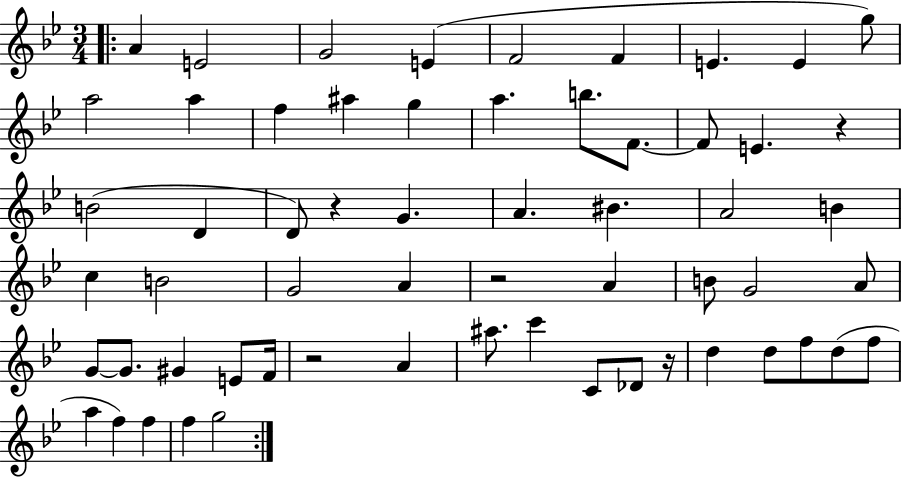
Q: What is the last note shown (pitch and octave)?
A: G5